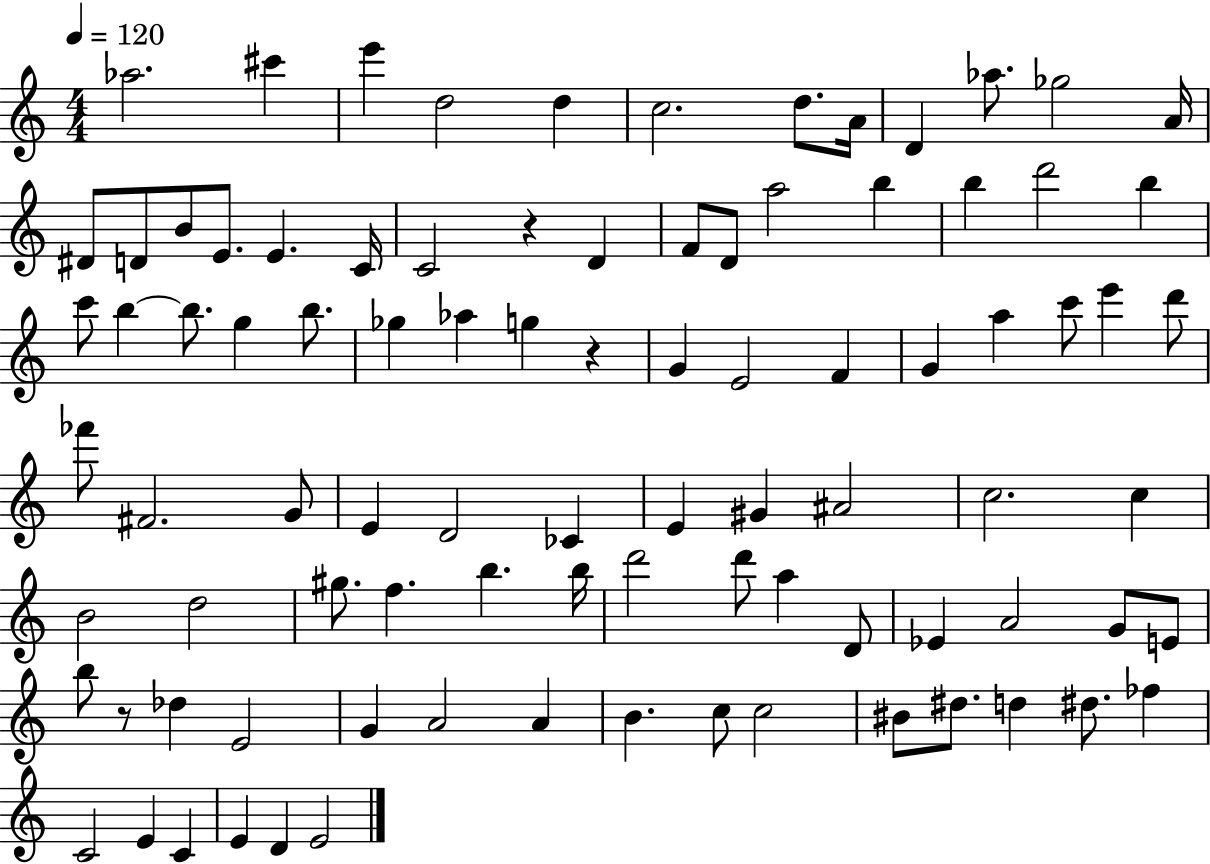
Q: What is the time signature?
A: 4/4